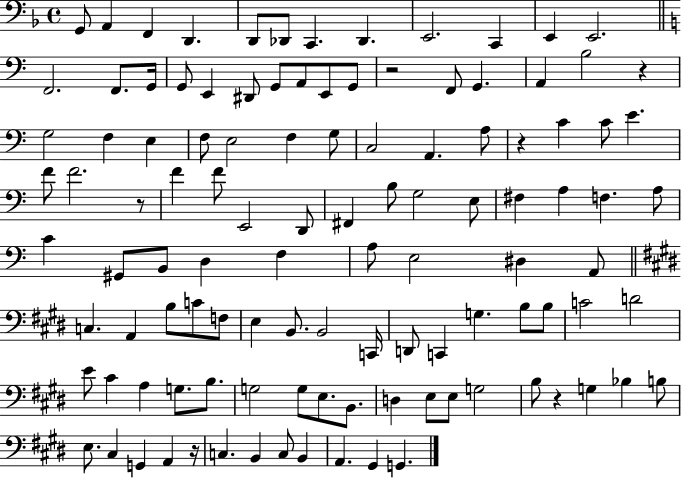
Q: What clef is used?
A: bass